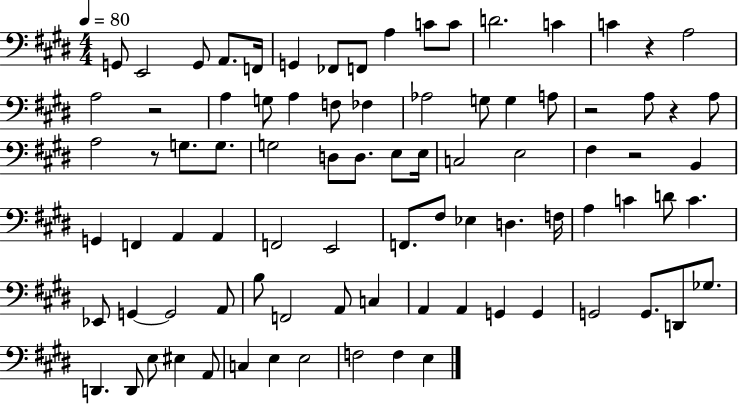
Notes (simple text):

G2/e E2/h G2/e A2/e. F2/s G2/q Fb2/e F2/e A3/q C4/e C4/e D4/h. C4/q C4/q R/q A3/h A3/h R/h A3/q G3/e A3/q F3/e Fb3/q Ab3/h G3/e G3/q A3/e R/h A3/e R/q A3/e A3/h R/e G3/e. G3/e. G3/h D3/e D3/e. E3/e E3/s C3/h E3/h F#3/q R/h B2/q G2/q F2/q A2/q A2/q F2/h E2/h F2/e. F#3/e Eb3/q D3/q. F3/s A3/q C4/q D4/e C4/q. Eb2/e G2/q G2/h A2/e B3/e F2/h A2/e C3/q A2/q A2/q G2/q G2/q G2/h G2/e. D2/e Gb3/e. D2/q. D2/e E3/e E#3/q A2/e C3/q E3/q E3/h F3/h F3/q E3/q